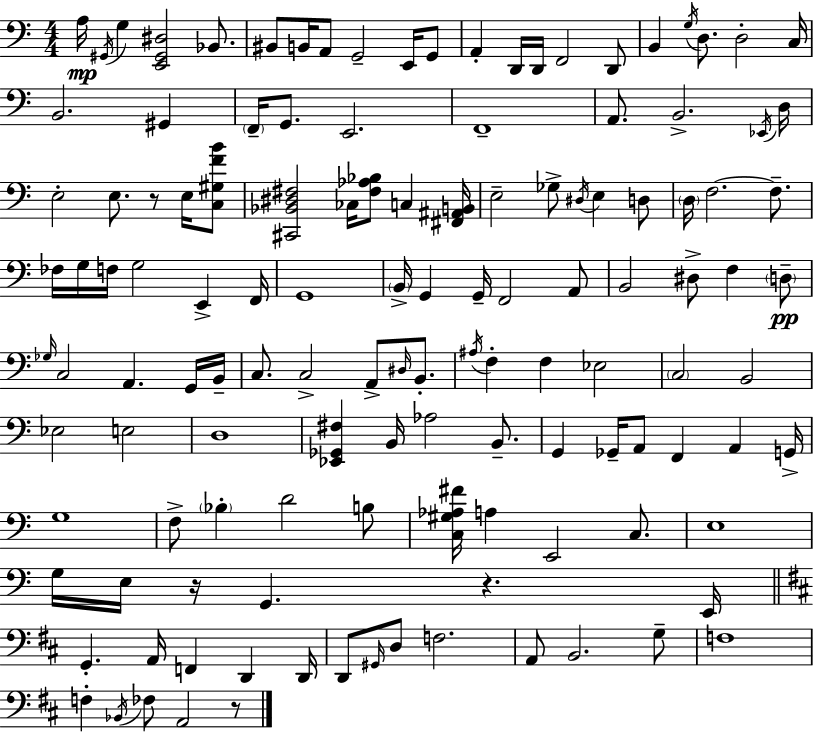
A3/s {G#2/s} G3/q [E2,G#2,D#3]/h Bb2/e. B#2/e B2/s A2/e G2/h E2/s G2/e A2/q D2/s D2/s F2/h D2/e B2/q {G3/s} D3/e. D3/h C3/s B2/h. G#2/q F2/s G2/e. E2/h. F2/w A2/e. B2/h. {Eb2/s} D3/s E3/h E3/e. R/e E3/s [C3,G#3,F4,B4]/e [C#2,Bb2,D#3,F#3]/h Cb3/s [F#3,Ab3,Bb3]/e C3/q [F#2,A#2,B2]/s E3/h Gb3/e {D#3/s} E3/q D3/e D3/s F3/h. F3/e. Fb3/s G3/s F3/s G3/h E2/q F2/s G2/w B2/s G2/q G2/s F2/h A2/e B2/h D#3/e F3/q D3/e {Gb3/s} C3/h A2/q. G2/s B2/s C3/e. C3/h A2/e {D#3/s} B2/e. {A#3/s} F3/q F3/q Eb3/h C3/h B2/h Eb3/h E3/h D3/w [Eb2,Gb2,F#3]/q B2/s Ab3/h B2/e. G2/q Gb2/s A2/e F2/q A2/q G2/s G3/w F3/e Bb3/q D4/h B3/e [C3,G#3,Ab3,F#4]/s A3/q E2/h C3/e. E3/w G3/s E3/s R/s G2/q. R/q. E2/s G2/q. A2/s F2/q D2/q D2/s D2/e {G#2/s} D3/e F3/h. A2/e B2/h. G3/e F3/w F3/q {Bb2/s} Fb3/e A2/h R/e